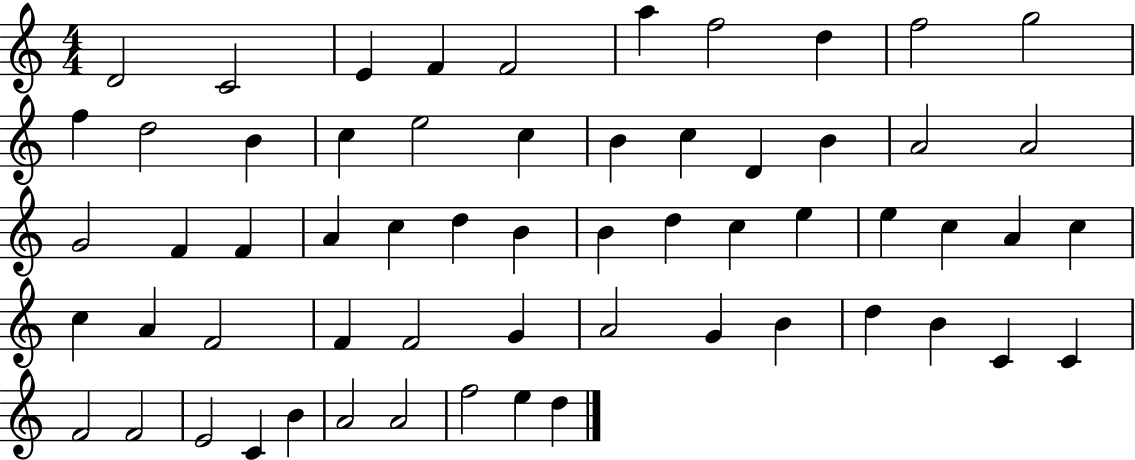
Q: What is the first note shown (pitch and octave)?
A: D4